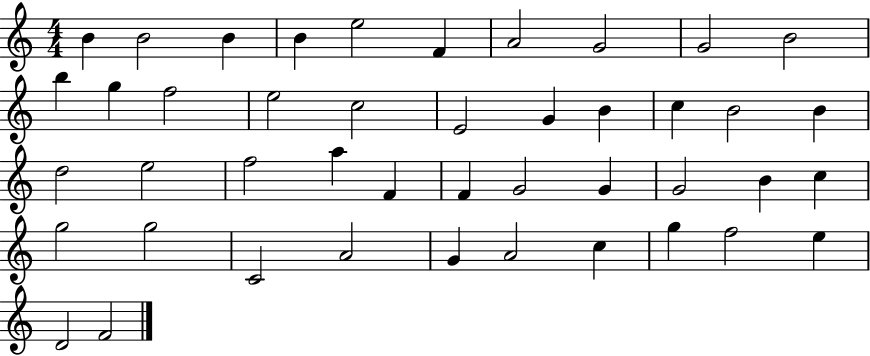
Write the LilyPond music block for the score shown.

{
  \clef treble
  \numericTimeSignature
  \time 4/4
  \key c \major
  b'4 b'2 b'4 | b'4 e''2 f'4 | a'2 g'2 | g'2 b'2 | \break b''4 g''4 f''2 | e''2 c''2 | e'2 g'4 b'4 | c''4 b'2 b'4 | \break d''2 e''2 | f''2 a''4 f'4 | f'4 g'2 g'4 | g'2 b'4 c''4 | \break g''2 g''2 | c'2 a'2 | g'4 a'2 c''4 | g''4 f''2 e''4 | \break d'2 f'2 | \bar "|."
}